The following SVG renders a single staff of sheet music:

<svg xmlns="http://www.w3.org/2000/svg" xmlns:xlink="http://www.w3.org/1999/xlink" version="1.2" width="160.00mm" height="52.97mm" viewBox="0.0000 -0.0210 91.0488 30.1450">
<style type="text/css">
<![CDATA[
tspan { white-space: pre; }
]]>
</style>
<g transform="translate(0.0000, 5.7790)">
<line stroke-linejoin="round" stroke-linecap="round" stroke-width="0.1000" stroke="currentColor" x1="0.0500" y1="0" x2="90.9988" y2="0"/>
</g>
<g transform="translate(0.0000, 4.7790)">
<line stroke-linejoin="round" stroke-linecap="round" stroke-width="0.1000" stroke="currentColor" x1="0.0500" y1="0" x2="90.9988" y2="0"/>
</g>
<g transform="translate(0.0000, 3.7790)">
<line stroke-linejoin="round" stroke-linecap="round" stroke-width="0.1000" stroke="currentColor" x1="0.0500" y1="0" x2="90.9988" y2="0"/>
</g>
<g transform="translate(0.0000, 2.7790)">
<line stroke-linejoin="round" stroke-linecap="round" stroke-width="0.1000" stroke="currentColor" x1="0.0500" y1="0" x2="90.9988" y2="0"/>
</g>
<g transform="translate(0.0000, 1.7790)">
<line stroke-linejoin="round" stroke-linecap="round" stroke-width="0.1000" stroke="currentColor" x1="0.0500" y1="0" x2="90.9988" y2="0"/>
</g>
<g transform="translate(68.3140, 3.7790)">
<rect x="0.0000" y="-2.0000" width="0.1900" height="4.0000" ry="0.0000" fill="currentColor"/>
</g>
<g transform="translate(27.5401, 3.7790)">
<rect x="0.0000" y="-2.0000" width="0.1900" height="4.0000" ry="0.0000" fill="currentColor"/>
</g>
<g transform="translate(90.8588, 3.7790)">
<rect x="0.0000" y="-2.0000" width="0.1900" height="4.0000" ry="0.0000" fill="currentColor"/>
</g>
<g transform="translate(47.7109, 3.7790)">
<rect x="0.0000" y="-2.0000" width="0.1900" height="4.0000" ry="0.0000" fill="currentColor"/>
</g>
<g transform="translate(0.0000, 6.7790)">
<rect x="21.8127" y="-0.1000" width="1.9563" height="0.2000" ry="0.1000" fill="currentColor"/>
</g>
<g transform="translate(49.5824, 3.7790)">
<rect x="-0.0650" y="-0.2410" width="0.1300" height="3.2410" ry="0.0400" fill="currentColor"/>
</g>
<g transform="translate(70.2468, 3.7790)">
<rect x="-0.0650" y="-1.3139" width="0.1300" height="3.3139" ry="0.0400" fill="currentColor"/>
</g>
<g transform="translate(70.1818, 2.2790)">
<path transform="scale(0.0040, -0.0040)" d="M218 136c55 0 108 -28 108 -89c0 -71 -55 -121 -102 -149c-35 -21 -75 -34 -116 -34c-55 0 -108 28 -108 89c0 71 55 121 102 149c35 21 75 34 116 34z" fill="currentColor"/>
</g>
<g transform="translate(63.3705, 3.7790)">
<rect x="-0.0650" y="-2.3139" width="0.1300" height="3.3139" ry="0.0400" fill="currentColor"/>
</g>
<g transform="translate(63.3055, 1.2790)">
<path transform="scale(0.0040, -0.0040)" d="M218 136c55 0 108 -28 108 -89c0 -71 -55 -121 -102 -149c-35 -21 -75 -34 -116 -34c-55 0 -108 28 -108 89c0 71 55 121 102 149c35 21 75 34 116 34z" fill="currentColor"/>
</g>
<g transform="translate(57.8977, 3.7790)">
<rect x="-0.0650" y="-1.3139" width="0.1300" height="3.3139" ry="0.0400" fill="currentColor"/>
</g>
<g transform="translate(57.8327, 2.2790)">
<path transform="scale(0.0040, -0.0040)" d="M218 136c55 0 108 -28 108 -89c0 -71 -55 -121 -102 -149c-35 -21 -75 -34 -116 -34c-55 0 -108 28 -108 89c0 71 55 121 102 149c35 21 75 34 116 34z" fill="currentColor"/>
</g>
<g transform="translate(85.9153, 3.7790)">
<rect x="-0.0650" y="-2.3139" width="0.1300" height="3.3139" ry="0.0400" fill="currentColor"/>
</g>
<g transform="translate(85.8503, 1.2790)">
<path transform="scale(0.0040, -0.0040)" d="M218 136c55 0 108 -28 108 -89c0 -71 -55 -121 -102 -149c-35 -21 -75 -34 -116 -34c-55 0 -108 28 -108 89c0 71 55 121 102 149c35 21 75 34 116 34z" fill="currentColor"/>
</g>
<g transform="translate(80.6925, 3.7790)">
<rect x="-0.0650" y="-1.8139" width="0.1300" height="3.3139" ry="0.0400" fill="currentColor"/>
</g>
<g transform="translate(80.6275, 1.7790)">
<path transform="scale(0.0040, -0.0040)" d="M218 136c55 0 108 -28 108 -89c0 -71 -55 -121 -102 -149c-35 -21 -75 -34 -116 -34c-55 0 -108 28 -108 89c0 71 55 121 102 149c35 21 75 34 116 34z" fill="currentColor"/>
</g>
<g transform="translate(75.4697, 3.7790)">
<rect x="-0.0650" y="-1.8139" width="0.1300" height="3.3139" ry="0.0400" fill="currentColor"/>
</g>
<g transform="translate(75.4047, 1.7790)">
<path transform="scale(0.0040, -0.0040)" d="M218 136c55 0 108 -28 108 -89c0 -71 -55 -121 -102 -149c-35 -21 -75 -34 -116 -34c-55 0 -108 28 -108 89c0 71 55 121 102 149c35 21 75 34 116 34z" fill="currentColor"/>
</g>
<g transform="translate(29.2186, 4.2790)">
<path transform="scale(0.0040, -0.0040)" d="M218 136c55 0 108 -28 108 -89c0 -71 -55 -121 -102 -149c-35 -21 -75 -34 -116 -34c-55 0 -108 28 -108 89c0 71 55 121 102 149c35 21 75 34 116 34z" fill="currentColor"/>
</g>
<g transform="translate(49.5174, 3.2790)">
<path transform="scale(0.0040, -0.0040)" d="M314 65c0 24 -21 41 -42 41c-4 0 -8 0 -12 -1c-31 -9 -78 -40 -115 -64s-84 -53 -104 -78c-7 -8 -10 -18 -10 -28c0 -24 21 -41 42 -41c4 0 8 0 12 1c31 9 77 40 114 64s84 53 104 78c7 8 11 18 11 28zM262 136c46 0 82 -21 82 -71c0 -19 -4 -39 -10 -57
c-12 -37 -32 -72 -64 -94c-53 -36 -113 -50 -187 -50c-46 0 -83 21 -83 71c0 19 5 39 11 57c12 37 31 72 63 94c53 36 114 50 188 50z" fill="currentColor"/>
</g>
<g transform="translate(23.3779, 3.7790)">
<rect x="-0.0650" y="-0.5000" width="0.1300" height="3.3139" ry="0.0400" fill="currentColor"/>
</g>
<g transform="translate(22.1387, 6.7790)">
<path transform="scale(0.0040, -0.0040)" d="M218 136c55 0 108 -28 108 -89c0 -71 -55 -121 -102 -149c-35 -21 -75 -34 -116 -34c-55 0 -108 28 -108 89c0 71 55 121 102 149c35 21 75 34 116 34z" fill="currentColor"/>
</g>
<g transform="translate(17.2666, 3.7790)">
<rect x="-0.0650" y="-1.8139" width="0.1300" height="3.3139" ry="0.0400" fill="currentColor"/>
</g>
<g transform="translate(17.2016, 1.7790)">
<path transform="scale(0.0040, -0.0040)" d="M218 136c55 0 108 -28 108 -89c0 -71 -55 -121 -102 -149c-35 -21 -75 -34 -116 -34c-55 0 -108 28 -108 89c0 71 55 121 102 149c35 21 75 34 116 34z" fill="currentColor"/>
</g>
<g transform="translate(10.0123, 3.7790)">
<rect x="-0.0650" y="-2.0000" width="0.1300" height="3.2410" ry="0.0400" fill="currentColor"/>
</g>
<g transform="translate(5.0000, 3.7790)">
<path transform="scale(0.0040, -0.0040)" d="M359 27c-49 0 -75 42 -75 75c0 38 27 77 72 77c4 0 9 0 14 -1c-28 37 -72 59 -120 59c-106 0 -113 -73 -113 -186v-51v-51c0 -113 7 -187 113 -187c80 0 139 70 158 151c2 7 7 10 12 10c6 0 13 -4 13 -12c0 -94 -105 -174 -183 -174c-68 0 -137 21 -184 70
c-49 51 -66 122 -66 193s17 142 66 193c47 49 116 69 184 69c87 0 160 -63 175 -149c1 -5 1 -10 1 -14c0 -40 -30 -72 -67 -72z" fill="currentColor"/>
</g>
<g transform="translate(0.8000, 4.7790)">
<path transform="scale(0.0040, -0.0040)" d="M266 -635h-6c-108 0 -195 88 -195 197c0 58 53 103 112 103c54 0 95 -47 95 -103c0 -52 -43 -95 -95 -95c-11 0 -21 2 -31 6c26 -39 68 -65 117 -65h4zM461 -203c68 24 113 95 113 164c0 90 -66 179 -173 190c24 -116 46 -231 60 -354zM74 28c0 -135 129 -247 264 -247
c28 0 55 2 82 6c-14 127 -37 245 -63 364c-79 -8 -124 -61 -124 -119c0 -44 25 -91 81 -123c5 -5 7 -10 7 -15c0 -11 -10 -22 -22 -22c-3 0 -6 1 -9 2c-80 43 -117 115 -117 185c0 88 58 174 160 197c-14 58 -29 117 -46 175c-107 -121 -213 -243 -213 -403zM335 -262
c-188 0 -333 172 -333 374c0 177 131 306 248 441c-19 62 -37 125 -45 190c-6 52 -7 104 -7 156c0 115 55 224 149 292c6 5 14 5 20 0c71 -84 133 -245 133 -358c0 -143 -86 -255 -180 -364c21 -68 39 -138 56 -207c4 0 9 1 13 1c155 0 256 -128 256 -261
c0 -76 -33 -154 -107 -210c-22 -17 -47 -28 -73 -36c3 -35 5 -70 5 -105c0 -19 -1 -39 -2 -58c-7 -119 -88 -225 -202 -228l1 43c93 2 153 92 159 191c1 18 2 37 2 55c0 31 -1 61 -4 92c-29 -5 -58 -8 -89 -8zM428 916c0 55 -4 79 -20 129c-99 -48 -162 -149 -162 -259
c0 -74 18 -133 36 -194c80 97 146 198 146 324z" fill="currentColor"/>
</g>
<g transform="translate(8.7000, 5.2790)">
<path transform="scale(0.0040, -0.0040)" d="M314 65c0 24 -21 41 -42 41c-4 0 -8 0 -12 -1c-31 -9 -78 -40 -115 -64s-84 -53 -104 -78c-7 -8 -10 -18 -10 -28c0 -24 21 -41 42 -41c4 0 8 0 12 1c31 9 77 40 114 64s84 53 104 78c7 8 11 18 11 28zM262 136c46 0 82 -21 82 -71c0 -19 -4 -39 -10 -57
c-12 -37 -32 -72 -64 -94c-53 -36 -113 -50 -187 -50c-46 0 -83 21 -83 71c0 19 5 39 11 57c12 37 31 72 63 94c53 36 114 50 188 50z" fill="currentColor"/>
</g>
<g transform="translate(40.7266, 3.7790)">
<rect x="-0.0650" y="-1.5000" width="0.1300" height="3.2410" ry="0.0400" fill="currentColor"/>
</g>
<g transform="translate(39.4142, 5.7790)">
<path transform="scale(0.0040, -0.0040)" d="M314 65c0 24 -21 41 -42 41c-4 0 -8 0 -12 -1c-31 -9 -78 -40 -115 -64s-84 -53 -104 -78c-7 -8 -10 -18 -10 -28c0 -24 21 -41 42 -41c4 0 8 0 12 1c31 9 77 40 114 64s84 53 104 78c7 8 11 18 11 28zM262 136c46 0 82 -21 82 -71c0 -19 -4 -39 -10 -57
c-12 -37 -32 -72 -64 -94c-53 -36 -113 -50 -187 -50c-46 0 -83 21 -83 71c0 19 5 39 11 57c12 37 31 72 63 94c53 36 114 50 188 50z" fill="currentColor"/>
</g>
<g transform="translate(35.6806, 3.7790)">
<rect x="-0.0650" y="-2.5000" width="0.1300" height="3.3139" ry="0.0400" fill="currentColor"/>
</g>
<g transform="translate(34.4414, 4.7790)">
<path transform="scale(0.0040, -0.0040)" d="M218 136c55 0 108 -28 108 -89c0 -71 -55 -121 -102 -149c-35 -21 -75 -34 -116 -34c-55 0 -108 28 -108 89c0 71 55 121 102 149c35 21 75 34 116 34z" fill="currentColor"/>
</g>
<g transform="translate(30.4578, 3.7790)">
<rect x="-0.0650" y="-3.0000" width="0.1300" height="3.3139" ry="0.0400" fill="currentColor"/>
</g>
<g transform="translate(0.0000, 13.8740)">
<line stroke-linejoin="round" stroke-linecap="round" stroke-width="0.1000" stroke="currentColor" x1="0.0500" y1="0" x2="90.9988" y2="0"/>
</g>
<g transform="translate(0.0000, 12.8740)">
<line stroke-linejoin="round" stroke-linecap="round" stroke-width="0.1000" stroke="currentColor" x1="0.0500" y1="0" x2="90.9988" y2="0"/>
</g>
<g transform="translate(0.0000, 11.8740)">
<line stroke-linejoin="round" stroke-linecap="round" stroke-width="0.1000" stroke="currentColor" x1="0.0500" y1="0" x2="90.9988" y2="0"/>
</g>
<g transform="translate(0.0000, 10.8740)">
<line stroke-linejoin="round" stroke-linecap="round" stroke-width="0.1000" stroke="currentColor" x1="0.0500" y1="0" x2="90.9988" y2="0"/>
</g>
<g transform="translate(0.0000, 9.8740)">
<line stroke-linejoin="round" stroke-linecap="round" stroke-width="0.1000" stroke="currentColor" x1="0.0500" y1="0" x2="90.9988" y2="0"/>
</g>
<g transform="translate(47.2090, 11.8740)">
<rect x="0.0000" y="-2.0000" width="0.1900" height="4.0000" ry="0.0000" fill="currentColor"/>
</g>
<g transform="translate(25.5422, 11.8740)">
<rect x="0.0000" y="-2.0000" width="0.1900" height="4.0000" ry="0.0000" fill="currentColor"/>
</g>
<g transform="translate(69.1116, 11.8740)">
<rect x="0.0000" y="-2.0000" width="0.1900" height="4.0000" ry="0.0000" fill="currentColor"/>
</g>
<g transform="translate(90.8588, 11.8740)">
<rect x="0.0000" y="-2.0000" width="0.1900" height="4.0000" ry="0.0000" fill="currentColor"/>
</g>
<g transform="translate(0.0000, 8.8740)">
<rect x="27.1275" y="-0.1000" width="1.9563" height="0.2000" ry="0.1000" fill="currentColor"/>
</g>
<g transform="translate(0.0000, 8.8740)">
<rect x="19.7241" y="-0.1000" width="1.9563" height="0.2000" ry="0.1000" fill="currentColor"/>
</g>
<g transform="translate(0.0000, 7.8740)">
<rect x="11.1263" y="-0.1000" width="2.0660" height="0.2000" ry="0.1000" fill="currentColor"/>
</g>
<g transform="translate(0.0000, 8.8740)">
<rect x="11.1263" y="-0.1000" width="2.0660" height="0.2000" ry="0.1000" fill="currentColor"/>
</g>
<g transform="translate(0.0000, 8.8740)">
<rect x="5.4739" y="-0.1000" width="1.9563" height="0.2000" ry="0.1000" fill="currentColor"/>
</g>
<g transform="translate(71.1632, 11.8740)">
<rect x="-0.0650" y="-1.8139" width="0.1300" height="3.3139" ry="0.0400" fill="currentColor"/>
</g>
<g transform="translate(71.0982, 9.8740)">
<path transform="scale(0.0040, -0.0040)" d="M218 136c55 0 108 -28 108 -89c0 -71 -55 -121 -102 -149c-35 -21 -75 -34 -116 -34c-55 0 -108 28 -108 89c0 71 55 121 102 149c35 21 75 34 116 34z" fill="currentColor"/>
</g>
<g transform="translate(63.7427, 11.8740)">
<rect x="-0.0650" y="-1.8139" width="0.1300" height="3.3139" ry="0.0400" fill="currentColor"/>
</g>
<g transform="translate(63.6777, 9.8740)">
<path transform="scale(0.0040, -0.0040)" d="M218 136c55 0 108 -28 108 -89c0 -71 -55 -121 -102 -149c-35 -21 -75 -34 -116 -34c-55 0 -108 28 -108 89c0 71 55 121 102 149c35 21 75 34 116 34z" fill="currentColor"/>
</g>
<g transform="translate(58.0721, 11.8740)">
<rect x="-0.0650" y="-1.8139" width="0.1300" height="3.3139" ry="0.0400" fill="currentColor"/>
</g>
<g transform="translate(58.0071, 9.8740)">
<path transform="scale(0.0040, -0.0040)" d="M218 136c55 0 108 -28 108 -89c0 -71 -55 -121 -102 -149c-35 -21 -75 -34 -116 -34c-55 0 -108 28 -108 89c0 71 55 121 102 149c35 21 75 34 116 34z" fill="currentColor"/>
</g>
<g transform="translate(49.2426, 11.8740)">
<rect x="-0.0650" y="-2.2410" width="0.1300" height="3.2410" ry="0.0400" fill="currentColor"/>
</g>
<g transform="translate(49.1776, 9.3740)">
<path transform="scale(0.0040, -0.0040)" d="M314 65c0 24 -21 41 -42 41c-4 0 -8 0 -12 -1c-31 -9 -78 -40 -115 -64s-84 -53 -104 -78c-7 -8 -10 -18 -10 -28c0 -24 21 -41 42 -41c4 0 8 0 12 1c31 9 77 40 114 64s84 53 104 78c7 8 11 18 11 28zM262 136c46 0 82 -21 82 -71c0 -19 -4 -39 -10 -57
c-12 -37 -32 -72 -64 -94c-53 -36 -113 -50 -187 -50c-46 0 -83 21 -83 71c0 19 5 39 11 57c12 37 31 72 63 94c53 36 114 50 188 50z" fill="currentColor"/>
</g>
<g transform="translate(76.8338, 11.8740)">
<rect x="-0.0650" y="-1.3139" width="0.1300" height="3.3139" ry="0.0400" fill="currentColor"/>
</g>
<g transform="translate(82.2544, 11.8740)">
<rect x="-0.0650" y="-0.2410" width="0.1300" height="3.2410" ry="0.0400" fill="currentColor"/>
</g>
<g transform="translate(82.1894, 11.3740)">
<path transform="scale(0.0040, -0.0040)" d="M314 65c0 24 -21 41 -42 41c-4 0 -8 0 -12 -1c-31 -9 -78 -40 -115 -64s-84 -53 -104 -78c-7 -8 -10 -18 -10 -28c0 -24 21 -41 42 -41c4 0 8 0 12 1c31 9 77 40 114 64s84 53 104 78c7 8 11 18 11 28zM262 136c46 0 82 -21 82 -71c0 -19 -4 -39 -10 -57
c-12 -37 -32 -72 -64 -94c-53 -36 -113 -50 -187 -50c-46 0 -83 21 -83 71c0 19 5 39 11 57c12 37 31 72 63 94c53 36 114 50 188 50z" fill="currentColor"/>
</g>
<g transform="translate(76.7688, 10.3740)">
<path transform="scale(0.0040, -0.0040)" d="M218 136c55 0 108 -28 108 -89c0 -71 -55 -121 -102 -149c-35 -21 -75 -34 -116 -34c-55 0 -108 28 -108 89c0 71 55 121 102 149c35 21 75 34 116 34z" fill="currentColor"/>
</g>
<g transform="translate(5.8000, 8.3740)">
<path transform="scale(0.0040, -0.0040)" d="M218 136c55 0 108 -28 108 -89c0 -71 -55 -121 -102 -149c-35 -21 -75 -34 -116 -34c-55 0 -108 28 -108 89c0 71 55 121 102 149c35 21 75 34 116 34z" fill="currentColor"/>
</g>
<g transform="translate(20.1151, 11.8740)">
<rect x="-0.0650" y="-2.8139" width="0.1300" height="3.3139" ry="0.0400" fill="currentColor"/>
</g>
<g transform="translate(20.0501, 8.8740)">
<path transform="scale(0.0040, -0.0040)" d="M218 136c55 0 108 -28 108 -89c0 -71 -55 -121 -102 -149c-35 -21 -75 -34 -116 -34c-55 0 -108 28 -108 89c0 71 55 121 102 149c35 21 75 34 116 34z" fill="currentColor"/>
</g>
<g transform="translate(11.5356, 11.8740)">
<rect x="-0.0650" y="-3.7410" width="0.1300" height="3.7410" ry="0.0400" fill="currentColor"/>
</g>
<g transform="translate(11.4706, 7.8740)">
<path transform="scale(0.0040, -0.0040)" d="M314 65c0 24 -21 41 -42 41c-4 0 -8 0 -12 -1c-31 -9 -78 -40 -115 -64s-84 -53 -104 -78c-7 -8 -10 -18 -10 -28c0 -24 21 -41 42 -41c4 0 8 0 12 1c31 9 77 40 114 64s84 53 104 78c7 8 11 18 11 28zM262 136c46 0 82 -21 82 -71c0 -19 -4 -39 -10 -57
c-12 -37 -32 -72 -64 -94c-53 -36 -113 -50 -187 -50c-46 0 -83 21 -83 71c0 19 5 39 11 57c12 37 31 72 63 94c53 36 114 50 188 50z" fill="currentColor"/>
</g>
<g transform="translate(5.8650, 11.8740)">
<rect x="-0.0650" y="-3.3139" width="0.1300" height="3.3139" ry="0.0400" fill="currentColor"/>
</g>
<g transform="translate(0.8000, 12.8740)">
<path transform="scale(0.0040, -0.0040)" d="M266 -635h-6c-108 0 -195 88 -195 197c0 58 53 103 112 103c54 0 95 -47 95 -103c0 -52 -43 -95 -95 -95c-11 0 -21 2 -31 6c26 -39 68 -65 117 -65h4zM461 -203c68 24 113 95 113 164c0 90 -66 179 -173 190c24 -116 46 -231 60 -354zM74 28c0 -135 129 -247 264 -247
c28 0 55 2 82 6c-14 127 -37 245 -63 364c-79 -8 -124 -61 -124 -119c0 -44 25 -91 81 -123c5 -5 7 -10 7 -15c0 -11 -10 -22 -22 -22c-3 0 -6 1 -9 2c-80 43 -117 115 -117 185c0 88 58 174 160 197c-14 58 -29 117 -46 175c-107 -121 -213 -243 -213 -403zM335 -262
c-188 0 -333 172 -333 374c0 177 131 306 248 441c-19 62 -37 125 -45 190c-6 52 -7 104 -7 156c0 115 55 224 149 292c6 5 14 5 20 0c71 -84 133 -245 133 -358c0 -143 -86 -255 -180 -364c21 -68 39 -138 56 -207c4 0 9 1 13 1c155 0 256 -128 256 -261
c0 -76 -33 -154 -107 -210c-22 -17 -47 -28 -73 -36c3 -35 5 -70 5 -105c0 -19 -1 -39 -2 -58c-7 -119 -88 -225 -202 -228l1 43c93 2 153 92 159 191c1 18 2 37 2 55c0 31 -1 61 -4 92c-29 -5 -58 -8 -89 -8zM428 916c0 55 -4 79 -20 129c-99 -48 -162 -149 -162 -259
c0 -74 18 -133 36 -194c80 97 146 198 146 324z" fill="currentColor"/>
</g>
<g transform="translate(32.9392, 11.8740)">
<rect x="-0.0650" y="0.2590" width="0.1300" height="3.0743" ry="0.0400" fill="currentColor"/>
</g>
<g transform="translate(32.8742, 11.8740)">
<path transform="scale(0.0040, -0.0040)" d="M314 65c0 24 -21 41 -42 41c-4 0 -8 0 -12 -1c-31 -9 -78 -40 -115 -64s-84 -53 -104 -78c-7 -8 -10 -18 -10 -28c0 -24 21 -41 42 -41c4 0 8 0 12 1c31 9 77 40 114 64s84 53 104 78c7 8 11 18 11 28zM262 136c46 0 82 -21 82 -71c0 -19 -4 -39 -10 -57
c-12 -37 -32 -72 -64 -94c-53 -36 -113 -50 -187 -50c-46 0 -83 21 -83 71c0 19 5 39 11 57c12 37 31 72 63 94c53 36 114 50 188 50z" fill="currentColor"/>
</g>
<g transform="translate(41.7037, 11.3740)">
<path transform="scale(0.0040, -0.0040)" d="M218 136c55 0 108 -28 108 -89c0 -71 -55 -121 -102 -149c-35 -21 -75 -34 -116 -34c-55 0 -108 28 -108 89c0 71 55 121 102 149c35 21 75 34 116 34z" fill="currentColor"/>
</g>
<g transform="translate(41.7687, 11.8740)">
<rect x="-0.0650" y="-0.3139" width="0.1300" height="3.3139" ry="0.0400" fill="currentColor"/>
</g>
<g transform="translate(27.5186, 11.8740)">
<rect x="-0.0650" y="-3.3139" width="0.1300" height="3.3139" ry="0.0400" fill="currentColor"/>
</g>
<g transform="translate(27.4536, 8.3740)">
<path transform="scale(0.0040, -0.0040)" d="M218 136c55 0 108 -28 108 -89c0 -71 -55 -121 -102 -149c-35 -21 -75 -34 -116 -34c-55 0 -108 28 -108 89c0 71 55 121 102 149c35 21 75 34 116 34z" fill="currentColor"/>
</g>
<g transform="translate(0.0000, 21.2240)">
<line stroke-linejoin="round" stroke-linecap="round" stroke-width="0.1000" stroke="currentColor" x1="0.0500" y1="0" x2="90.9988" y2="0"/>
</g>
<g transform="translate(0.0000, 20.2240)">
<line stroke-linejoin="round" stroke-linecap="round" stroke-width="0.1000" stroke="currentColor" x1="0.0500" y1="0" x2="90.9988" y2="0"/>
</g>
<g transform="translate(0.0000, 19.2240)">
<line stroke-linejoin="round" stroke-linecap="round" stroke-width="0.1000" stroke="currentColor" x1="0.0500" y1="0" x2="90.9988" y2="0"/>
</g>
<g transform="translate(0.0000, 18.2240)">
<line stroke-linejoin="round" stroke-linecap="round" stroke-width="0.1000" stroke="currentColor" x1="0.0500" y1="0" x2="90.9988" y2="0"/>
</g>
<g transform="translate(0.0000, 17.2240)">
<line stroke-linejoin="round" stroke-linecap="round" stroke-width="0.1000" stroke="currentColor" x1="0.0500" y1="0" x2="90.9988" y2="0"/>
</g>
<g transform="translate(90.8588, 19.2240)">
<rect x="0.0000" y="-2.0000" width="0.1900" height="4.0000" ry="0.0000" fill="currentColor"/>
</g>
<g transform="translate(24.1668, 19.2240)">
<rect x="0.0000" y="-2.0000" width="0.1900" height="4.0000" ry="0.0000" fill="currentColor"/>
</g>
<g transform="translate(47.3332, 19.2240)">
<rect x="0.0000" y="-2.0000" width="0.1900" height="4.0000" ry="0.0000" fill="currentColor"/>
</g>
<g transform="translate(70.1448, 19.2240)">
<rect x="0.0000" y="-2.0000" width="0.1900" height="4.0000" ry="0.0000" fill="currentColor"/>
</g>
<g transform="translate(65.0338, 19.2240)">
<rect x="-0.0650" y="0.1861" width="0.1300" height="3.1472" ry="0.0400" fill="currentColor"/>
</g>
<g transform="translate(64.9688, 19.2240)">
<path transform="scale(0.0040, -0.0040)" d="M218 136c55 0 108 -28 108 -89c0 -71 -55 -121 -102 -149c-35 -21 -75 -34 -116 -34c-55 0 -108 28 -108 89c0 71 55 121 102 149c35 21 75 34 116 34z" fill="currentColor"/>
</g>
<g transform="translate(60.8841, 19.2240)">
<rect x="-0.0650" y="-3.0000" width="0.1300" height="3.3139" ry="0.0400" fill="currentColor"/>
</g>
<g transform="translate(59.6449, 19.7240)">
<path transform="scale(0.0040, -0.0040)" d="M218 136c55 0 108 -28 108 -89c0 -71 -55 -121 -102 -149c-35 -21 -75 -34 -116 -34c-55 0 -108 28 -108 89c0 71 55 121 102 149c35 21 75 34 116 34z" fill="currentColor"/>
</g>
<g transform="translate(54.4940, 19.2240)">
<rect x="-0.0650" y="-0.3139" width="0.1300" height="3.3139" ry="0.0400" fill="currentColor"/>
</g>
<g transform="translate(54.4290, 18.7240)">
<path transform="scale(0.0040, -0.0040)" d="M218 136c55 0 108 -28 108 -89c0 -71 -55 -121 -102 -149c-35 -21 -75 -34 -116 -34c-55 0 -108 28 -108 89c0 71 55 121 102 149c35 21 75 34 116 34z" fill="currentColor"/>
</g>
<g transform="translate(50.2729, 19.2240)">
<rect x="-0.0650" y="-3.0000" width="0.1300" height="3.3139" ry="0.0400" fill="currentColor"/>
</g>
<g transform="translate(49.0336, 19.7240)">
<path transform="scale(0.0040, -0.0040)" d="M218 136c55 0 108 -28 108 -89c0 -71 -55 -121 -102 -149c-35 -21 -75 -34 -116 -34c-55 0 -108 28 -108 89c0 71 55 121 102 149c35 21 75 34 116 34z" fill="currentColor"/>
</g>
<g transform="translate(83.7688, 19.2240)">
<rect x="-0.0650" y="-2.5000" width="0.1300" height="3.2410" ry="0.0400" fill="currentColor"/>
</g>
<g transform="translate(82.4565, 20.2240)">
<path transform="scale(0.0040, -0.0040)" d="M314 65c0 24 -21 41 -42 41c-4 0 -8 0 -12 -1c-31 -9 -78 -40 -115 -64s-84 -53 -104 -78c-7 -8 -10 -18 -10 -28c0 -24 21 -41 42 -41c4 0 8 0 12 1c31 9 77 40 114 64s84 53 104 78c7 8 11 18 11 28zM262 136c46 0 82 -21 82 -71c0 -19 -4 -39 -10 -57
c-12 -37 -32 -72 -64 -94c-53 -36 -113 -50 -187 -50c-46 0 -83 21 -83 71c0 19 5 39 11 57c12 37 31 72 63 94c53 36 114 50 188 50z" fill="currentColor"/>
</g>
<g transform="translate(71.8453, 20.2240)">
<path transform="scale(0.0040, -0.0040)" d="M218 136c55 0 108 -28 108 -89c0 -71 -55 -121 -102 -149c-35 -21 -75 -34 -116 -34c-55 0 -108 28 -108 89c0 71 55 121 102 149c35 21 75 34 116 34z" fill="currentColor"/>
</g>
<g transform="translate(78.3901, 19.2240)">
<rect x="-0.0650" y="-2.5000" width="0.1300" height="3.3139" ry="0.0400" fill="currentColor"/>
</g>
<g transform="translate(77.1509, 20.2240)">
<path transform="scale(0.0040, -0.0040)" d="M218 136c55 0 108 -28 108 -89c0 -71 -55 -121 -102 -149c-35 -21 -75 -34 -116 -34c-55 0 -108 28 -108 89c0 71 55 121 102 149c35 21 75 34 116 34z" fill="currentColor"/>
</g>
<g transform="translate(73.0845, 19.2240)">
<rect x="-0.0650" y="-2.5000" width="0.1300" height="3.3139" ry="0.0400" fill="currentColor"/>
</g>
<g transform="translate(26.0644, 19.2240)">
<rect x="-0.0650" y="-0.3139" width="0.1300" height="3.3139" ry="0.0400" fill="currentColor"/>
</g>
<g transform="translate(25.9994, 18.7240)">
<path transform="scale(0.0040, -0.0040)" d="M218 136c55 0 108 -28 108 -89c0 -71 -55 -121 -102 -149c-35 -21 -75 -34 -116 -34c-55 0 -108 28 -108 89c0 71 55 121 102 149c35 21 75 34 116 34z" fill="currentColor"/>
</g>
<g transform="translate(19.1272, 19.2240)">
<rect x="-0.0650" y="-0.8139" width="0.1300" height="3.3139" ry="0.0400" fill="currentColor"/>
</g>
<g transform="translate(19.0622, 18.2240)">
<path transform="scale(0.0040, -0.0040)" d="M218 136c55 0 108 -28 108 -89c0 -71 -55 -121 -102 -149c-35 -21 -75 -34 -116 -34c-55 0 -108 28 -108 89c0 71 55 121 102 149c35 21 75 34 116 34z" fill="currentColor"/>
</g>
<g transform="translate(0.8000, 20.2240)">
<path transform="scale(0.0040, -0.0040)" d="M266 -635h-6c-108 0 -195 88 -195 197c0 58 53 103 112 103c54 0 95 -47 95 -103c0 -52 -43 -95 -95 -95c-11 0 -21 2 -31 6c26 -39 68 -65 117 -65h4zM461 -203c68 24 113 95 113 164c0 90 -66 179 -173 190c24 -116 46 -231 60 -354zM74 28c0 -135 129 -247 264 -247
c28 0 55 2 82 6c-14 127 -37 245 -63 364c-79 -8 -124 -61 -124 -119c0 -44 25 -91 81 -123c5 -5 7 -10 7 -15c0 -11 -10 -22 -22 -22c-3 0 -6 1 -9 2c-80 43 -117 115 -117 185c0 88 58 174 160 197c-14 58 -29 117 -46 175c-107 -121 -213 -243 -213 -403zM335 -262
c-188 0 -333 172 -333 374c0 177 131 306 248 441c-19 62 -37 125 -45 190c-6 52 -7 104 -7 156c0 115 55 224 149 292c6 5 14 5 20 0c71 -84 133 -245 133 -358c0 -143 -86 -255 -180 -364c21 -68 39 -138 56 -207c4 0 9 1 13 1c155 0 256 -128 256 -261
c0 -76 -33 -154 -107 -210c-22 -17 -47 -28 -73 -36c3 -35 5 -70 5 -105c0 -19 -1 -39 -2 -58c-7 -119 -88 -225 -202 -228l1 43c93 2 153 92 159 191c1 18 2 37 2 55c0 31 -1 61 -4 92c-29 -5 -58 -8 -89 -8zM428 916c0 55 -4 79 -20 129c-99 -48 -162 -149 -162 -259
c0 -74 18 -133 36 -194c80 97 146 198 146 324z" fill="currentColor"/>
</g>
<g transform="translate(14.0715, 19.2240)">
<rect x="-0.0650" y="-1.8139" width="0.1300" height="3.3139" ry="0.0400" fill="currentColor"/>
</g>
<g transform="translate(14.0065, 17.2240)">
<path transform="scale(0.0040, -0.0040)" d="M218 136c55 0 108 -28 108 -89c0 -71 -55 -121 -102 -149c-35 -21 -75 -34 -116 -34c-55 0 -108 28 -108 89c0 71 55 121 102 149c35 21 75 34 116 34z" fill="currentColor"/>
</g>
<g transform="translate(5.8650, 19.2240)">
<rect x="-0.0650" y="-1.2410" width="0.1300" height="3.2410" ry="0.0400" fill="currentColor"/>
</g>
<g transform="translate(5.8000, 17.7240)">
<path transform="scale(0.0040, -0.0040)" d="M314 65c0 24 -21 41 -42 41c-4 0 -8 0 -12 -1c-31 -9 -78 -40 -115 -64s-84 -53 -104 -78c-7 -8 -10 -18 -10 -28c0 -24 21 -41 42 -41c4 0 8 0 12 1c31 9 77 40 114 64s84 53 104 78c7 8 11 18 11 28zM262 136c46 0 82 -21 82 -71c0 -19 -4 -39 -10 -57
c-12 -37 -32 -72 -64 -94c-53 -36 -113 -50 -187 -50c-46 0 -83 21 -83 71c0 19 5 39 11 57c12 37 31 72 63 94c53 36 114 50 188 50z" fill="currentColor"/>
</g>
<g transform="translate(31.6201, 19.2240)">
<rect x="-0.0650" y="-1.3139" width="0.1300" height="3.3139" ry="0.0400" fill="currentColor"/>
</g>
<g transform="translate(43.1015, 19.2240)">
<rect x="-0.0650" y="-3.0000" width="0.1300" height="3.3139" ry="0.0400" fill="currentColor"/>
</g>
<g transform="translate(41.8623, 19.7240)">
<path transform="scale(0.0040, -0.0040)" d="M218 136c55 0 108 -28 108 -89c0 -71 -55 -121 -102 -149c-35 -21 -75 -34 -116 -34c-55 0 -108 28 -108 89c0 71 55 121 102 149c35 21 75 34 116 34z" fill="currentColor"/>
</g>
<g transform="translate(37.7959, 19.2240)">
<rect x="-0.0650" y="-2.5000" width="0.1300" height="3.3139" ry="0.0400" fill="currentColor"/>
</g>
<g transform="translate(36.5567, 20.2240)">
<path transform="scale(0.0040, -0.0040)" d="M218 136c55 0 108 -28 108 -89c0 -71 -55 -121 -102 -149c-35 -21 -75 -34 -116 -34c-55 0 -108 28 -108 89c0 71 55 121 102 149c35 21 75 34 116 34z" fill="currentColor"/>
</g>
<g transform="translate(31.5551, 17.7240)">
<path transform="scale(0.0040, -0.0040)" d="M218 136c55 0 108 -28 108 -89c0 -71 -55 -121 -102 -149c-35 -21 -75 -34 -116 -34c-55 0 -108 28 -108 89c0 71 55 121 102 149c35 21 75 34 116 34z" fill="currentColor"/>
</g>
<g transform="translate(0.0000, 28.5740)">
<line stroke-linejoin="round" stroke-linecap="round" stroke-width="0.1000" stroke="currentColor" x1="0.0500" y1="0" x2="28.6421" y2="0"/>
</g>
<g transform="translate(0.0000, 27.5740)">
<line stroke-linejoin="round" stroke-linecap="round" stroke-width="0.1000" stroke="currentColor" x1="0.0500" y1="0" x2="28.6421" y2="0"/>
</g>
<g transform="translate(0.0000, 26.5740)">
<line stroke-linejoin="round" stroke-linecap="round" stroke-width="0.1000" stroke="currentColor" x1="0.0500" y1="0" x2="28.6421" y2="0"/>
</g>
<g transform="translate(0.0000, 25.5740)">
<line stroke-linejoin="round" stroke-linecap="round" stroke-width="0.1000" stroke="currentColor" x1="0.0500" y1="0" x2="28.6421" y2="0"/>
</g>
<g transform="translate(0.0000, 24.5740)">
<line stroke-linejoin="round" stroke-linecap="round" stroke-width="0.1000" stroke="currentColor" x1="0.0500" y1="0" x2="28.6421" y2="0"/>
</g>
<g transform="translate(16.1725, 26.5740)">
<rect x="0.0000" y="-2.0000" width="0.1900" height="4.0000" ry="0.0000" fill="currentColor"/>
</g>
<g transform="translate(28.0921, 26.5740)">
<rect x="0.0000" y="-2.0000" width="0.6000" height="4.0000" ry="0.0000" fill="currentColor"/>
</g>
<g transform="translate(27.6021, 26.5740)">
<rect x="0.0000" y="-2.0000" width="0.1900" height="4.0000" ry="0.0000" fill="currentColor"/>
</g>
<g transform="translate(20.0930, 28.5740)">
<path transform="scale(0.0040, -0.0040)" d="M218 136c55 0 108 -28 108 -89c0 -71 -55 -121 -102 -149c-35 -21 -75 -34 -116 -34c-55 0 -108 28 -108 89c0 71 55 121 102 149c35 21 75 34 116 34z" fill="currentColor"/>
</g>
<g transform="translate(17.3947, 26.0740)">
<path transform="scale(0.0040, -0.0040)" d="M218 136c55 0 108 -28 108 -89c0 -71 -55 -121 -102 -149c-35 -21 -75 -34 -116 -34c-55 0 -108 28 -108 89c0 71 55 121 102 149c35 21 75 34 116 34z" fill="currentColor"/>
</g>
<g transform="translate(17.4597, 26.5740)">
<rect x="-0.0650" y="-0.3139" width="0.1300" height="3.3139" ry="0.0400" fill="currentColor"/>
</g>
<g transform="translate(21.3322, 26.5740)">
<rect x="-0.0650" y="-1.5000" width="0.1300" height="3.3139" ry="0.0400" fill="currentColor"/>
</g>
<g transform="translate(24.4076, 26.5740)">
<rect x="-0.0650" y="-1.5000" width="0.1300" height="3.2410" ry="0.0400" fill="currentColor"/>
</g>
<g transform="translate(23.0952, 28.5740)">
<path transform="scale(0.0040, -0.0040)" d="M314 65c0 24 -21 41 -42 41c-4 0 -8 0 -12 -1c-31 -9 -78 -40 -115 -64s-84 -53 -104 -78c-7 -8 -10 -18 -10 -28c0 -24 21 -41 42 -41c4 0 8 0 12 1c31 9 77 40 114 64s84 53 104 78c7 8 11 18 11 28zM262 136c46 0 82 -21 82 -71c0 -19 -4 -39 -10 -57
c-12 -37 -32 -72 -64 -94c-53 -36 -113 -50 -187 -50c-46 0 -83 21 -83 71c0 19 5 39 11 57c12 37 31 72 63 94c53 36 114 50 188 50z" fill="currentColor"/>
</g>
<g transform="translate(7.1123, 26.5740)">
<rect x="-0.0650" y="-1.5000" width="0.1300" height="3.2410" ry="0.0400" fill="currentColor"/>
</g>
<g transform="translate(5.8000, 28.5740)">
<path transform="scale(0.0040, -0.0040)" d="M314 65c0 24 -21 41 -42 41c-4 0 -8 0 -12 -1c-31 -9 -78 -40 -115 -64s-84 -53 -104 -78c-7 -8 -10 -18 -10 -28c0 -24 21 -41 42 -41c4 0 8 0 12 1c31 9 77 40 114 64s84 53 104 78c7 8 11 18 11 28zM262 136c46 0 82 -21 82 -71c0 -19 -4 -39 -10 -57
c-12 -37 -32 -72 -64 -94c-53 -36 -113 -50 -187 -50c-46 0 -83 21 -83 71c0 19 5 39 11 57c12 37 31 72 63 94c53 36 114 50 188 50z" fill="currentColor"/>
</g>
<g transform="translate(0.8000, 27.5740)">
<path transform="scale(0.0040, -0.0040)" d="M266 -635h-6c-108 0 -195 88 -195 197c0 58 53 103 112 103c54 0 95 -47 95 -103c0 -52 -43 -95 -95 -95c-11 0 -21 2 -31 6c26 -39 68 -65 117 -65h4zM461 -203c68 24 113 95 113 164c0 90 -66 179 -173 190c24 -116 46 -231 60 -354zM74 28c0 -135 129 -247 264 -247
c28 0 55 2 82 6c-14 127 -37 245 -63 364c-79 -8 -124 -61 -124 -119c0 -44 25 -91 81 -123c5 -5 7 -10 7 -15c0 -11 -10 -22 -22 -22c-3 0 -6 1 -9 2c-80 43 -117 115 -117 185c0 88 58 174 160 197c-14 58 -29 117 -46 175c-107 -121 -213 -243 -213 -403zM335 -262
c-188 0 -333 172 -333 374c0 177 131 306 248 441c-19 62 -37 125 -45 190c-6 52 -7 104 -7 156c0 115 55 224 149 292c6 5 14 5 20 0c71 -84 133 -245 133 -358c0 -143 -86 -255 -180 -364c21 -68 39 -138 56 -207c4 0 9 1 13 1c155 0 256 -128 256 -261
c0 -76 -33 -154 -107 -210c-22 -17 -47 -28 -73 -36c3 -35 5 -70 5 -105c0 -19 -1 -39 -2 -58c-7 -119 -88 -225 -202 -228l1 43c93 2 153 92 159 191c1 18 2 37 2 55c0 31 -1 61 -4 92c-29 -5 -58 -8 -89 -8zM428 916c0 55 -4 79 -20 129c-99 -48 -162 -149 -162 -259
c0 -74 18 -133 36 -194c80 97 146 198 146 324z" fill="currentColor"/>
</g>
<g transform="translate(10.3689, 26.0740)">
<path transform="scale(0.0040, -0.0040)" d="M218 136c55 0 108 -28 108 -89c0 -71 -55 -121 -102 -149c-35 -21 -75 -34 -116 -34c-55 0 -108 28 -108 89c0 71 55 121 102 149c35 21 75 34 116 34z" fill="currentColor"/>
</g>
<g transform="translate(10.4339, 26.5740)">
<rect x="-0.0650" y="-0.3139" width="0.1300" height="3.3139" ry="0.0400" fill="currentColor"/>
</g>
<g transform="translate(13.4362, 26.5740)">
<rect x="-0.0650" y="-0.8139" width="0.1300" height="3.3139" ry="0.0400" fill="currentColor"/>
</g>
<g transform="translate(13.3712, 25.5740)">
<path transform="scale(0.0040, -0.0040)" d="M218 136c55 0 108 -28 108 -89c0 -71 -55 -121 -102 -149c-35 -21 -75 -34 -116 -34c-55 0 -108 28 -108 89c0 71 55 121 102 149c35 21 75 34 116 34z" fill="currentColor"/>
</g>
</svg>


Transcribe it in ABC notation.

X:1
T:
M:C
L:1/8
K:C
F4 f2 C2 | A2 G2 E4 | c4 e2 g2 | e2 f2 f2 g2 |
b2 c'4 a2 | b2 B4 c2 | g4 f2 f2 | f2 e2 c4 |
e4 f2 d2 | c2 e2 G2 A2 | A2 c2 A2 B2 | G2 G2 G4 |
E4 c2 d2 | c2 E2 E4 |]